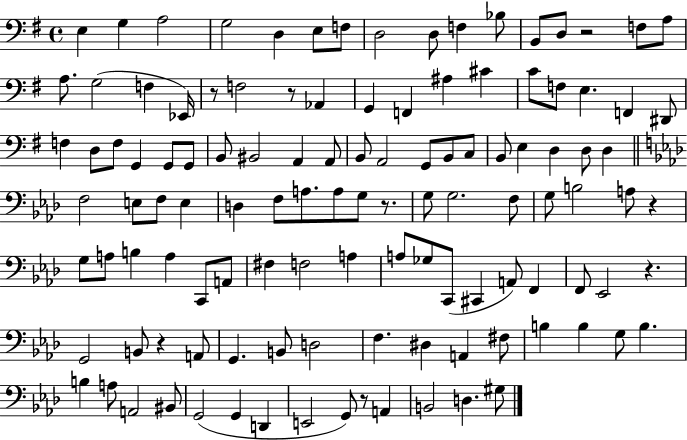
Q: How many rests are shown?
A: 8